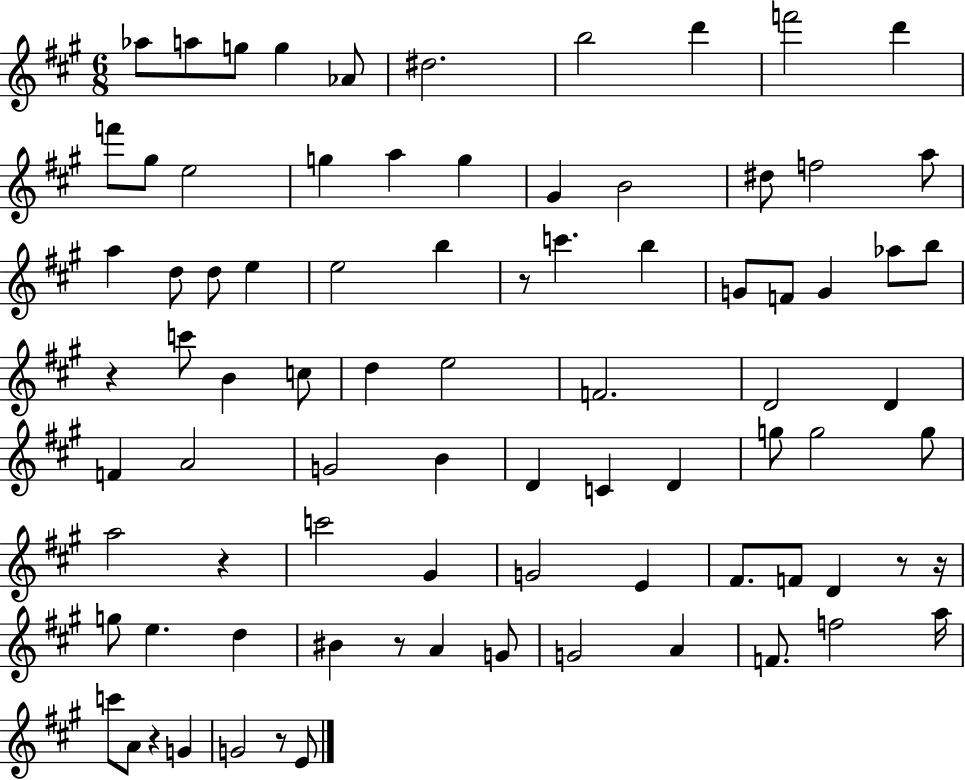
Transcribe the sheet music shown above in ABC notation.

X:1
T:
M:6/8
L:1/8
K:A
_a =a =g =g2 _A | ^d6 | b4 d'2 | =f'4 d'2 |
=f' g e4 | =g2 a2 =g2 | G2 B4 | ^d =f4 a |
a2 d d e2 | e4 b2 | z =c'3 b2 | =G =F =G2 _a b |
z2 =c' B2 =c | d2 e4 | =F6 | D4 D2 |
=F2 A4 | =G4 B2 | D2 =C2 D2 | =g =g4 =g |
a4 z2 | =c'4 G2 | =G4 E2 | F3/2 =F D2 z z/2 |
=g e3 d2 | ^B2 z A2 =G | =G4 A2 | =F3/2 =f4 a/2 |
=c' A z2 =G2 | =G4 z E |]